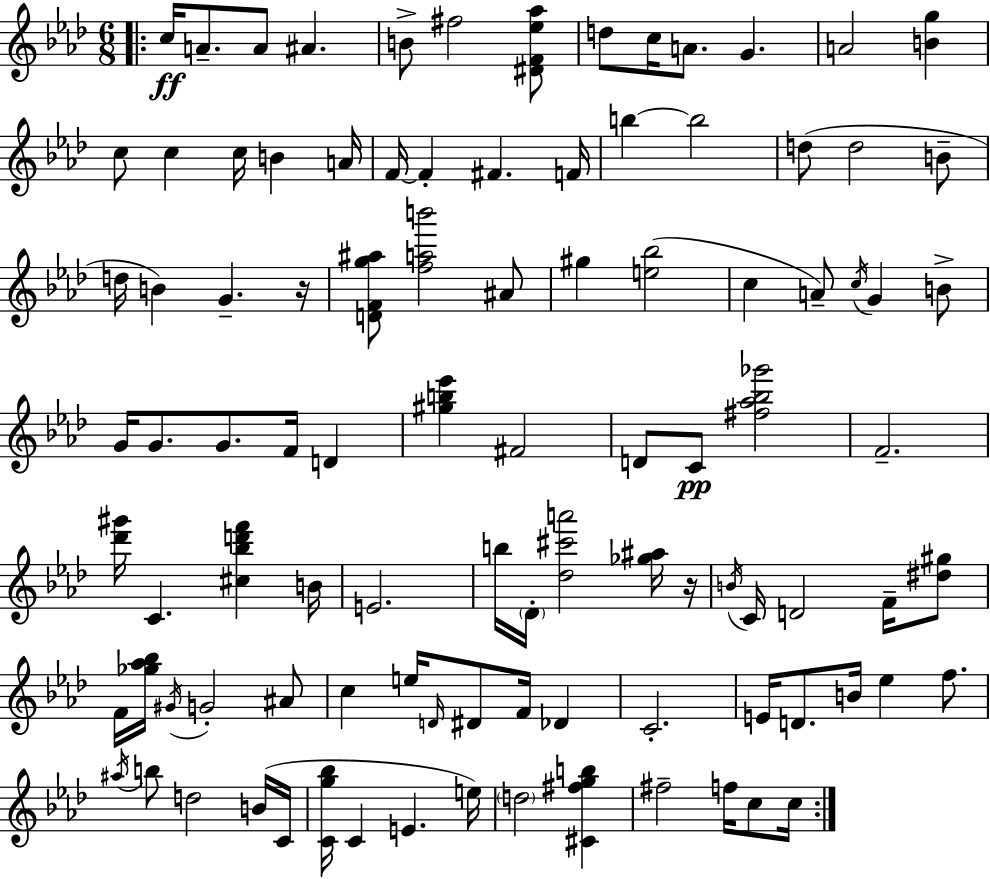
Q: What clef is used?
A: treble